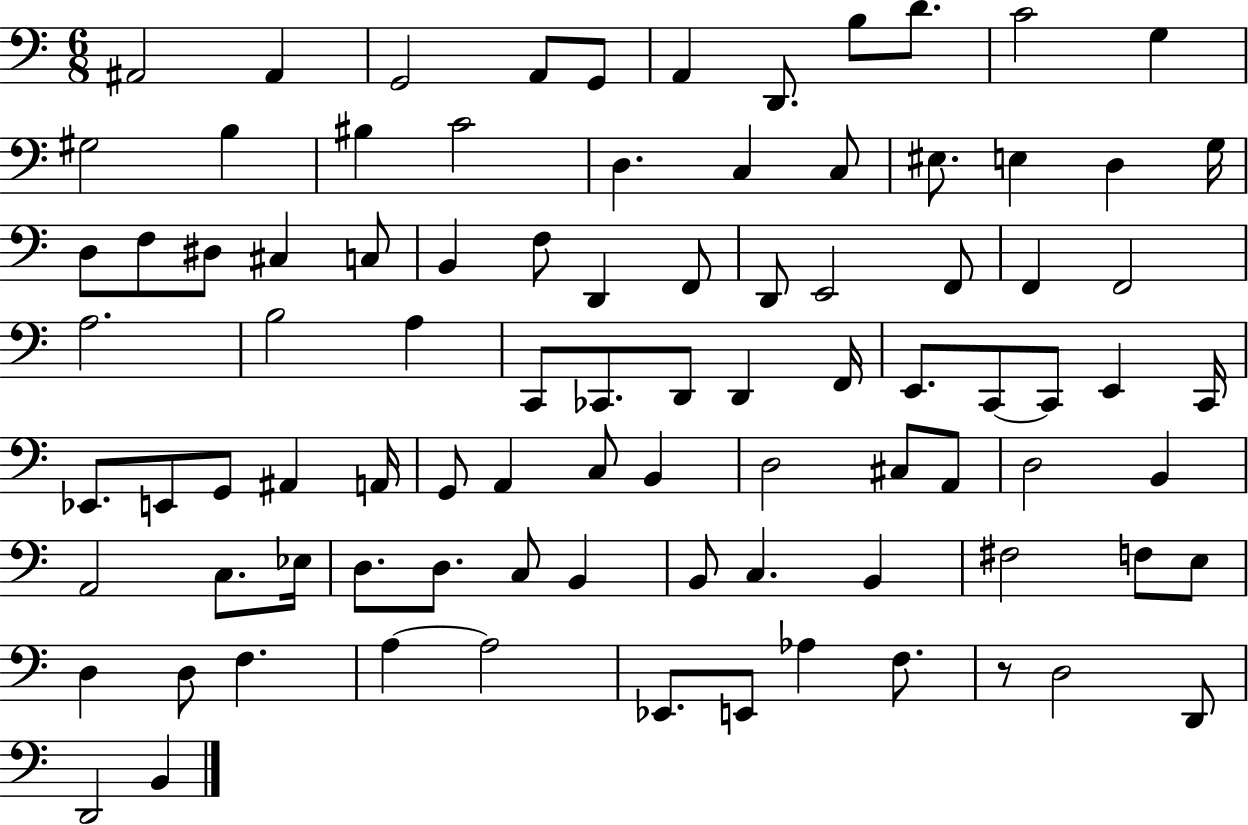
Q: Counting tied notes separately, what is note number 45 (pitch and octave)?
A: E2